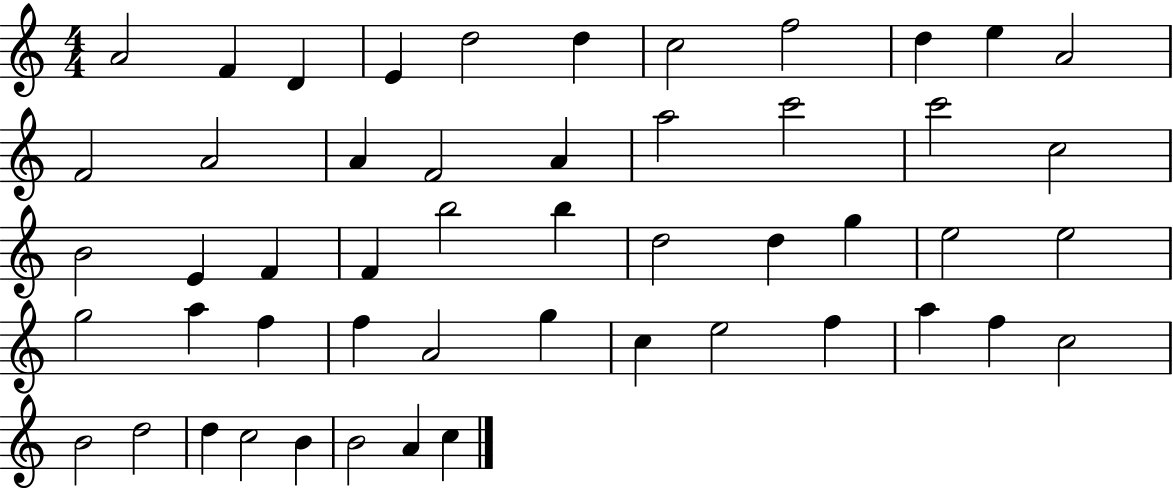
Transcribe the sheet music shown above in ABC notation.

X:1
T:
M:4/4
L:1/8
K:C
A4 F2 D2 | E2 d4 d2 | c4 f4 | d2 e2 A4 |
F4 A4 | A2 F4 A2 | a4 c'4 | c'4 c4 |
B4 E2 F2 | F2 b4 b2 | d4 d2 g2 | e4 e4 |
g4 a2 f2 | f2 A4 g2 | c2 e4 f2 | a2 f2 c4 |
B4 d4 | d2 c4 B2 | B4 A2 c2 |]